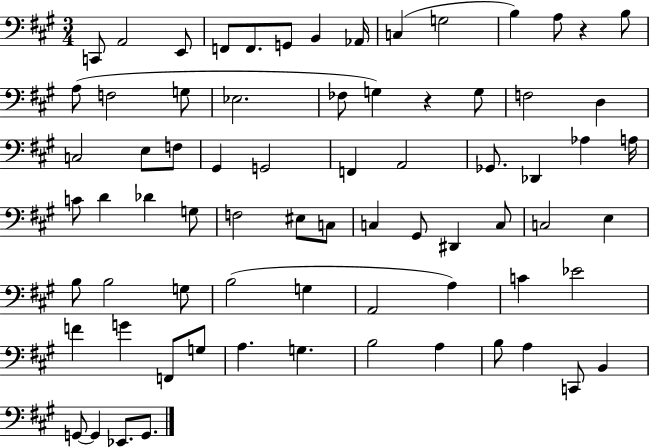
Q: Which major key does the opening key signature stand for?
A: A major